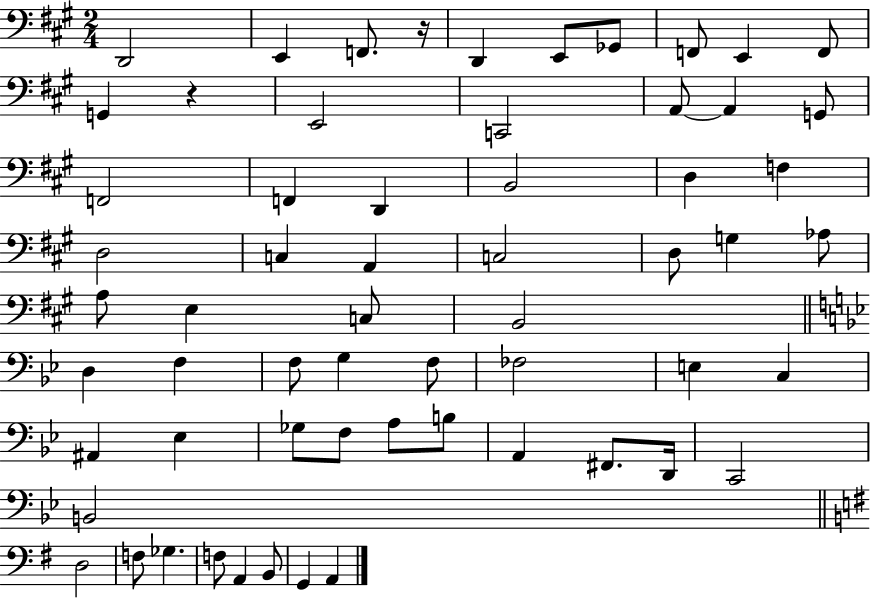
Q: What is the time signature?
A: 2/4